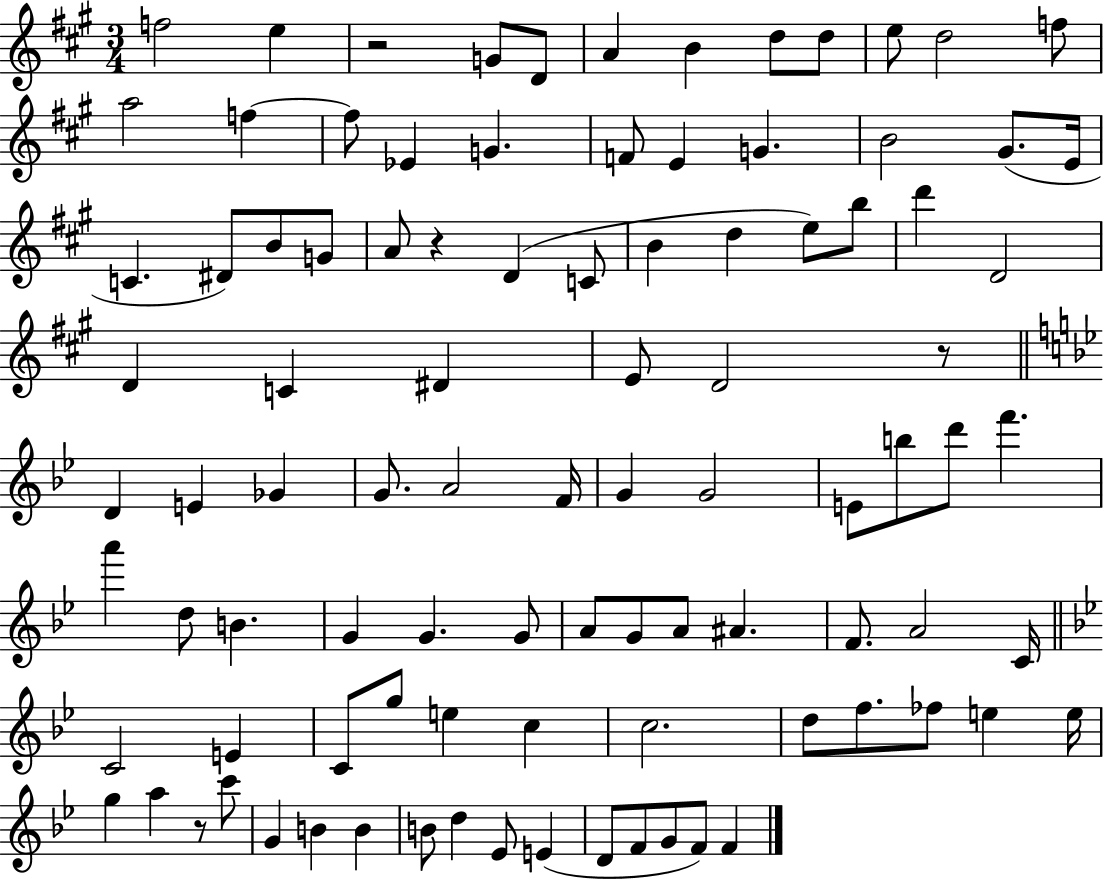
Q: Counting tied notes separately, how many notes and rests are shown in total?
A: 96